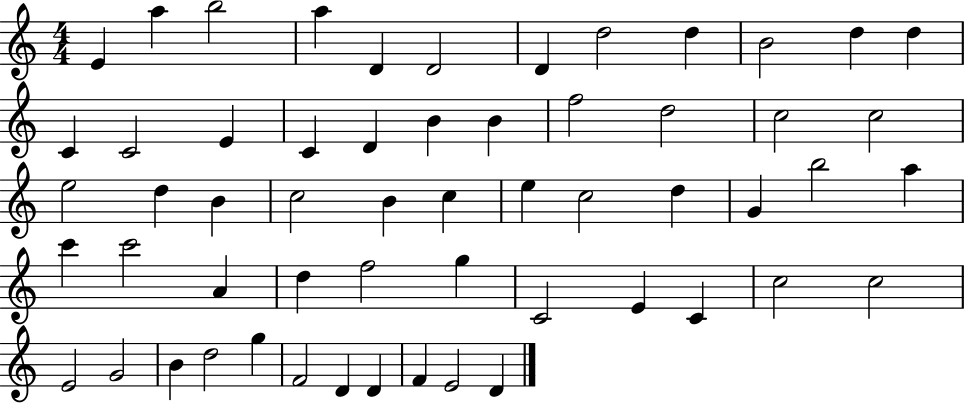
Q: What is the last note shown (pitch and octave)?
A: D4